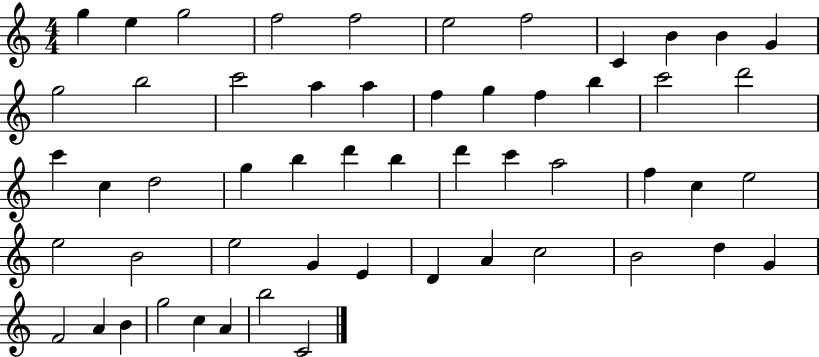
{
  \clef treble
  \numericTimeSignature
  \time 4/4
  \key c \major
  g''4 e''4 g''2 | f''2 f''2 | e''2 f''2 | c'4 b'4 b'4 g'4 | \break g''2 b''2 | c'''2 a''4 a''4 | f''4 g''4 f''4 b''4 | c'''2 d'''2 | \break c'''4 c''4 d''2 | g''4 b''4 d'''4 b''4 | d'''4 c'''4 a''2 | f''4 c''4 e''2 | \break e''2 b'2 | e''2 g'4 e'4 | d'4 a'4 c''2 | b'2 d''4 g'4 | \break f'2 a'4 b'4 | g''2 c''4 a'4 | b''2 c'2 | \bar "|."
}